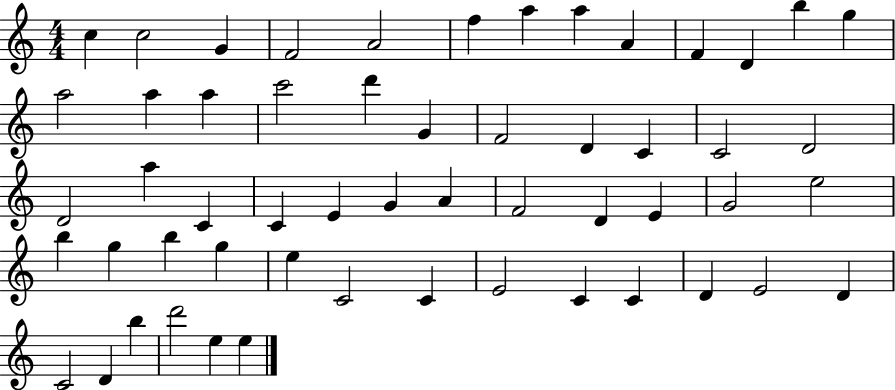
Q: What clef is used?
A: treble